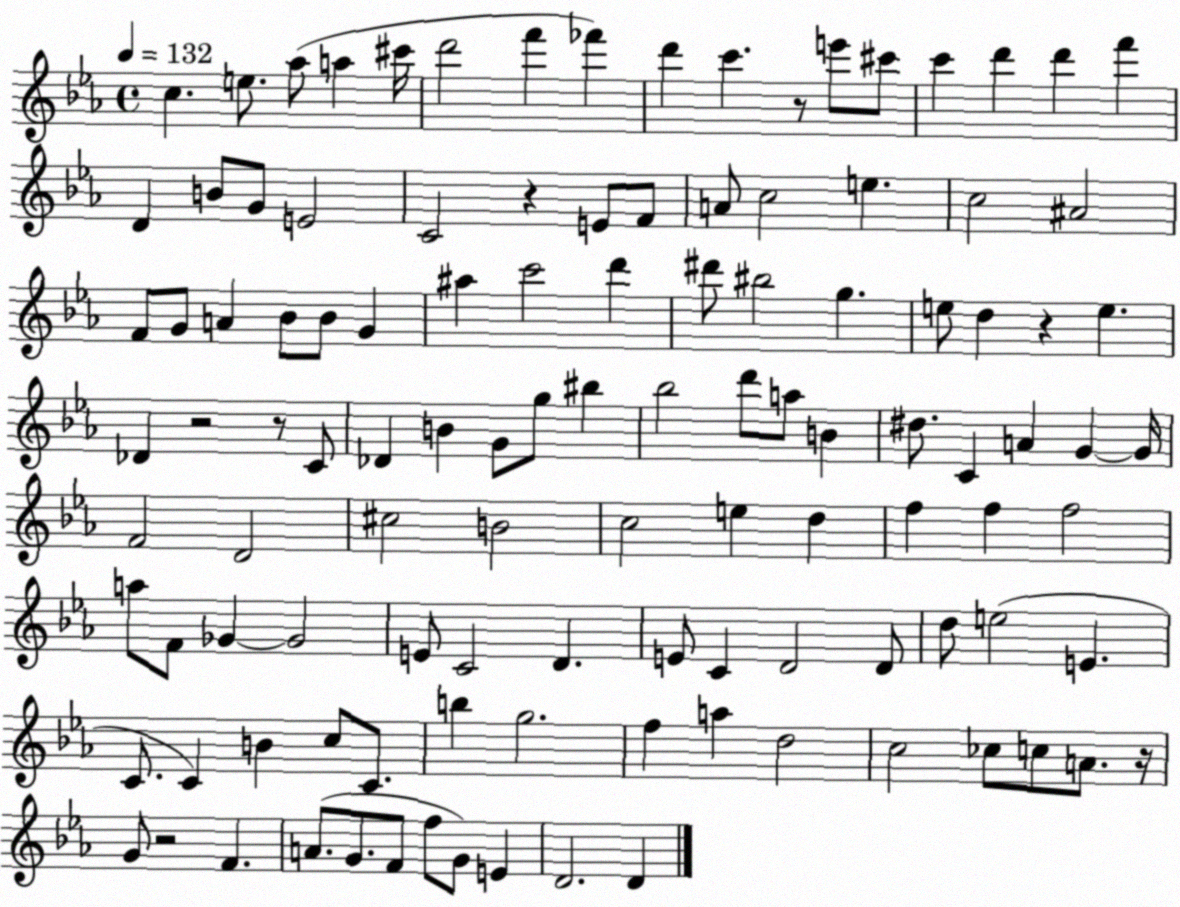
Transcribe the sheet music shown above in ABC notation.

X:1
T:
M:C
L:1/8
Q:1/4=132
K:Eb
c3 =e3/2 (a =a2 ^c'/2 | d'4 f'2 _f'2) | d'2 c'3 z =e' ^c' | c'2 d'2 d'2 f'2 |
D2 =B G =E4 | C4 z2 =E F | =A c4 =e3 | c4 ^A4 |
F G =A2 B B G2 | ^a2 c'4 d'2 | ^d' ^b4 g3 | =e d2 z2 =e3 |
_D2 z4 z C | _D2 =B2 G g ^b2 | b4 d' =a =B2 | ^d3/2 C2 =A2 G2- G/2 |
F4 D4 | ^c4 =B4 | c4 =e2 d2 | f2 f2 f4 |
=a F _G2- _G4 | =E C4 D3 | =E C2 D4 D | d (=e4 =E3 |
C3/2 C2) =B2 c C3/2 | =b2 g6 | f2 =a2 d4 | c4 _c =c =A3/2 z/2 |
G z4 F3 | (=A3/2 G3/2 F f G) =E2 | D6 D2 |]